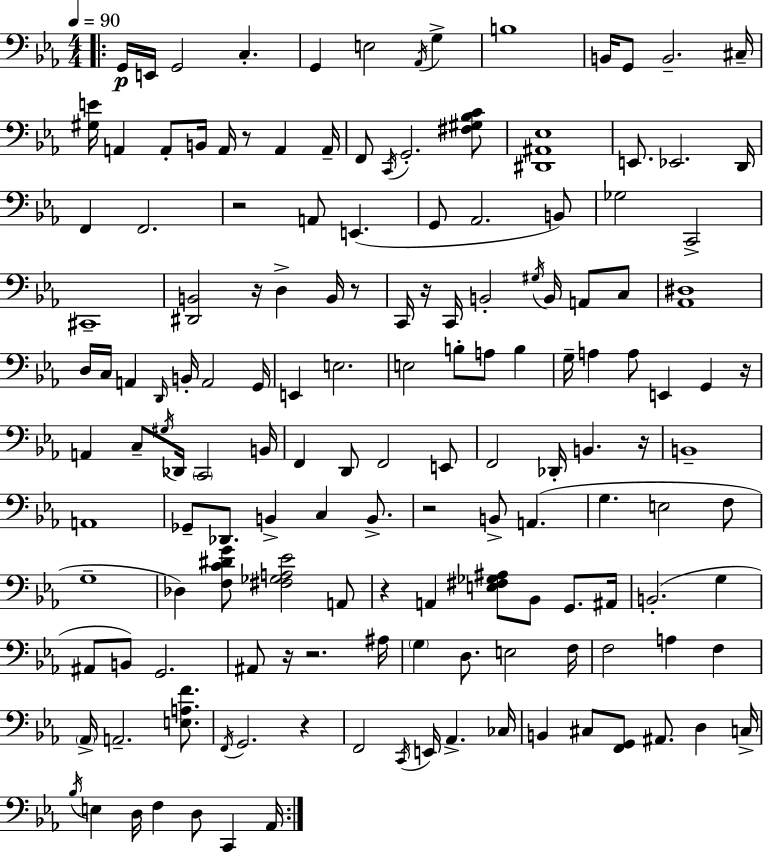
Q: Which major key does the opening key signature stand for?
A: Eb major